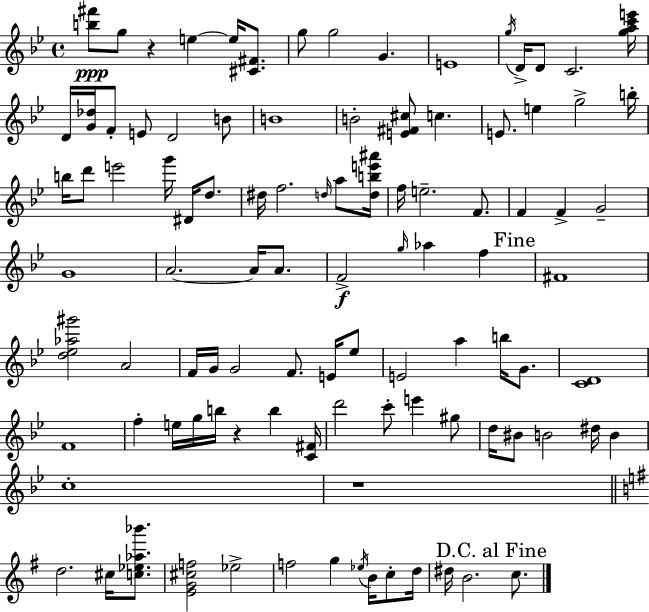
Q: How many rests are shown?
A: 3